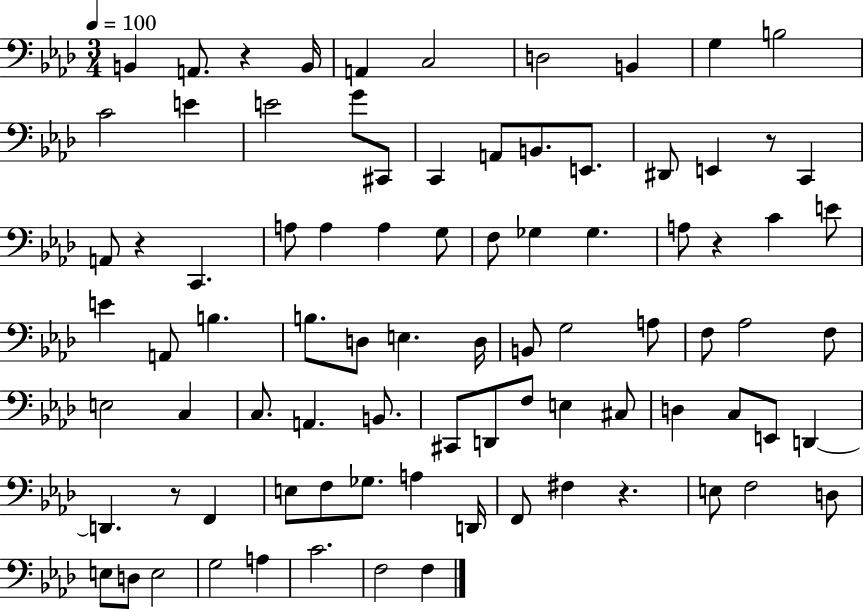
{
  \clef bass
  \numericTimeSignature
  \time 3/4
  \key aes \major
  \tempo 4 = 100
  b,4 a,8. r4 b,16 | a,4 c2 | d2 b,4 | g4 b2 | \break c'2 e'4 | e'2 g'8 cis,8 | c,4 a,8 b,8. e,8. | dis,8 e,4 r8 c,4 | \break a,8 r4 c,4. | a8 a4 a4 g8 | f8 ges4 ges4. | a8 r4 c'4 e'8 | \break e'4 a,8 b4. | b8. d8 e4. d16 | b,8 g2 a8 | f8 aes2 f8 | \break e2 c4 | c8. a,4. b,8. | cis,8 d,8 f8 e4 cis8 | d4 c8 e,8 d,4~ | \break d,4. r8 f,4 | e8 f8 ges8. a4 d,16 | f,8 fis4 r4. | e8 f2 d8 | \break e8 d8 e2 | g2 a4 | c'2. | f2 f4 | \break \bar "|."
}